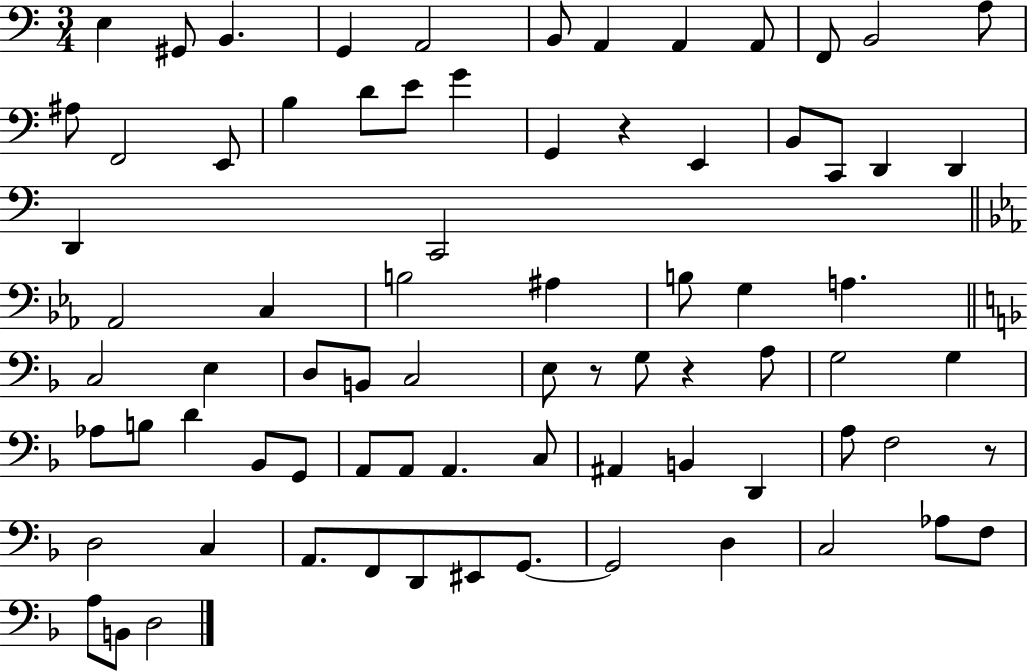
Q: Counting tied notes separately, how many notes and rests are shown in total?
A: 77